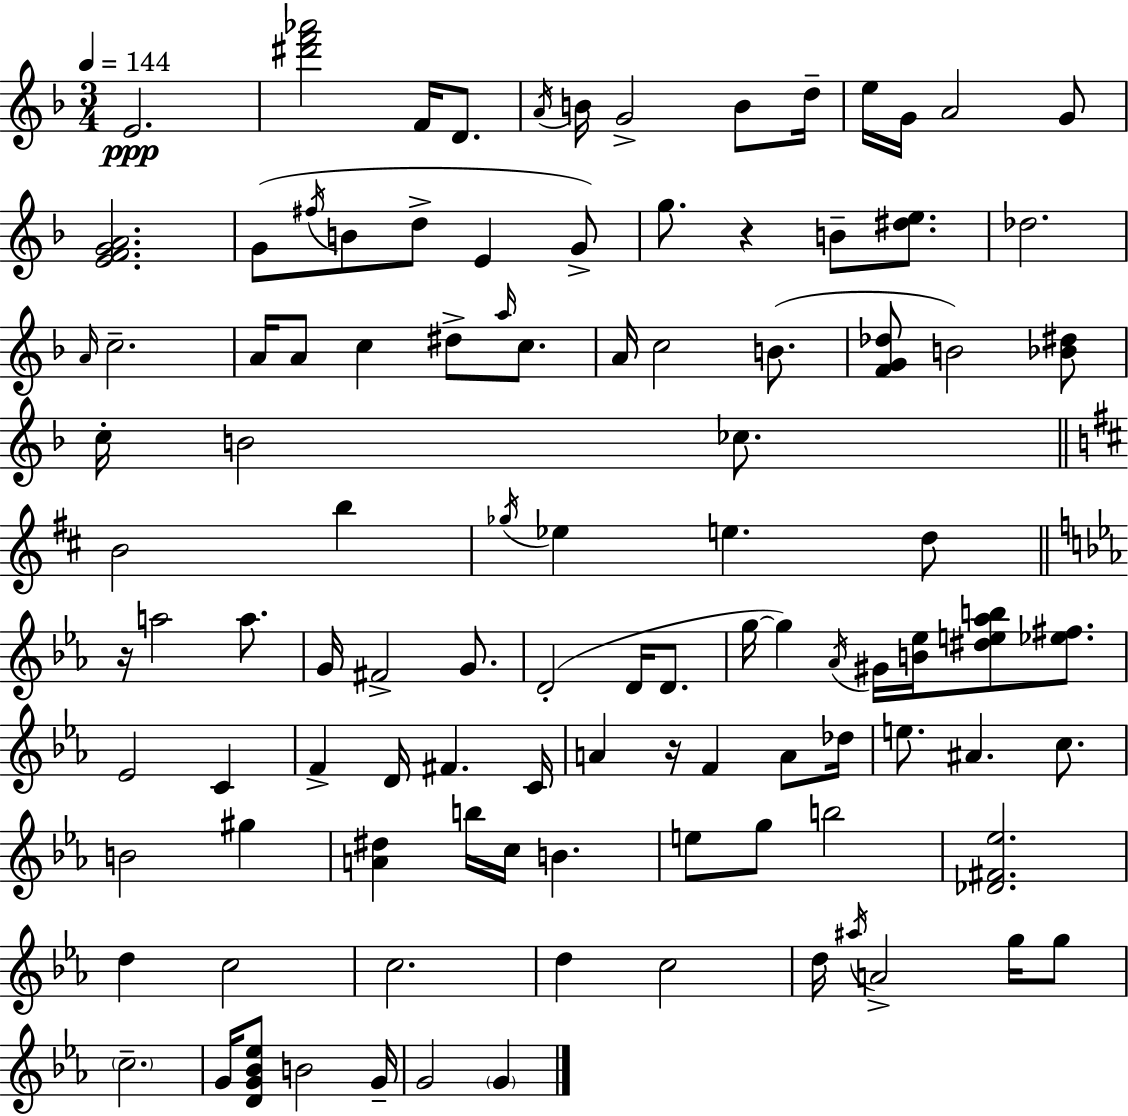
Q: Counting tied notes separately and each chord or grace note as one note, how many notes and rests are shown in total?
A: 105